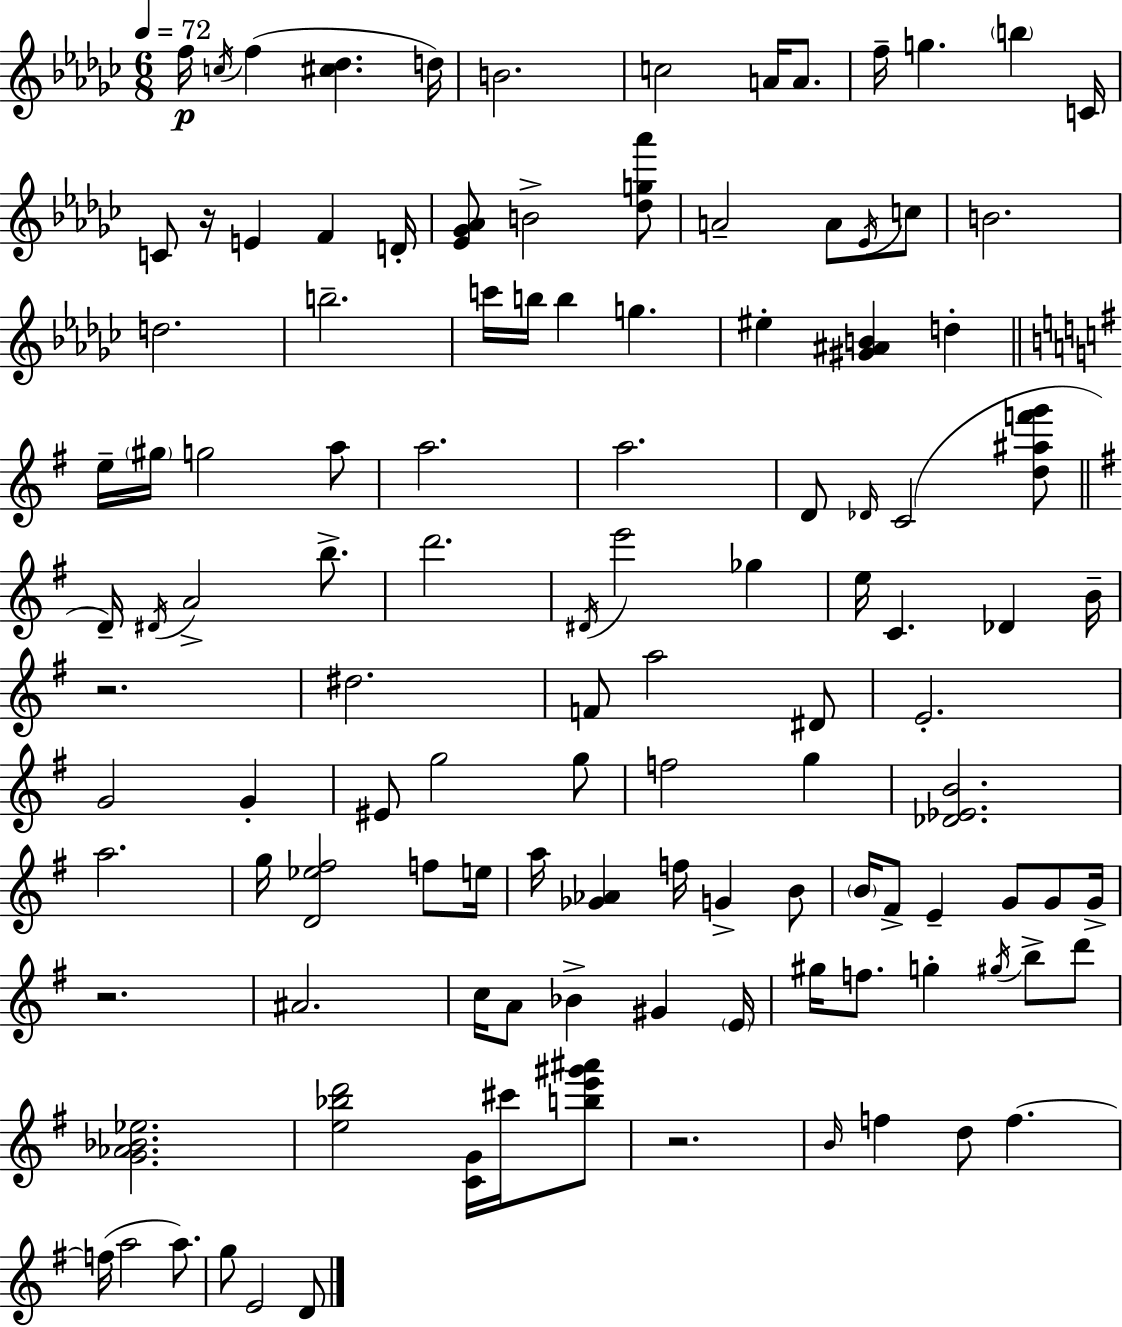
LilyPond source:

{
  \clef treble
  \numericTimeSignature
  \time 6/8
  \key ees \minor
  \tempo 4 = 72
  f''16\p \acciaccatura { c''16 }( f''4 <cis'' des''>4. d''16) | b'2. | c''2 a'16 a'8. | f''16-- g''4. \parenthesize b''4 c'16 | \break c'8 r16 e'4 f'4 d'16-. | <ees' ges' aes'>8 b'2-> <des'' g'' aes'''>8 | a'2-- a'8 \acciaccatura { ees'16 } c''8 | b'2. | \break d''2. | b''2.-- | c'''16 b''16 b''4 g''4. | eis''4-. <gis' ais' b'>4 d''4-. | \break \bar "||" \break \key e \minor e''16-- \parenthesize gis''16 g''2 a''8 | a''2. | a''2. | d'8 \grace { des'16 }( c'2 <d'' ais'' f''' g'''>8 | \break \bar "||" \break \key g \major d'16--) \acciaccatura { dis'16 } a'2-> b''8.-> | d'''2. | \acciaccatura { dis'16 } e'''2 ges''4 | e''16 c'4. des'4 b'16-- | \break r2. | dis''2. | f'8 a''2 dis'8 | e'2.-. | \break g'2 g'4-. | eis'8 g''2 g''8 | f''2 g''4 | <des' ees' b'>2. | \break a''2. | g''16 <d' ees'' fis''>2 f''8 e''16 | a''16 <ges' aes'>4 f''16 g'4-> b'8 | \parenthesize b'16 fis'8-> e'4-- g'8 g'8 g'16-> | \break r2. | ais'2. | c''16 a'8 bes'4-> gis'4 \parenthesize e'16 | gis''16 f''8. g''4-. \acciaccatura { gis''16 } b''8-> d'''8 | \break <g' aes' bes' ees''>2. | <e'' bes'' d'''>2 <c' g'>16 cis'''16 <b'' e''' gis''' ais'''>8 | r2. | \grace { b'16 } f''4 d''8 f''4.~ | \break f''16( a''2 a''8.) | g''8 e'2 d'8 | \bar "|."
}